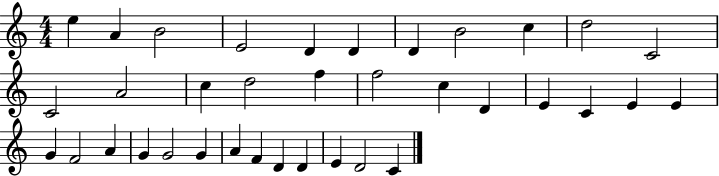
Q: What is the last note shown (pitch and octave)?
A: C4